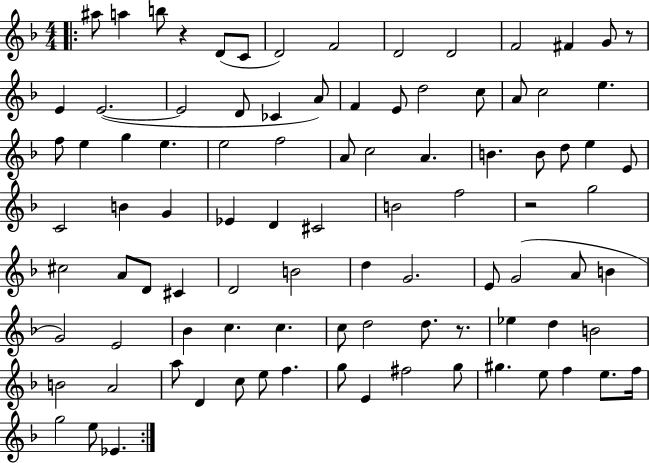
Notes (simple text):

A#5/e A5/q B5/e R/q D4/e C4/e D4/h F4/h D4/h D4/h F4/h F#4/q G4/e R/e E4/q E4/h. E4/h D4/e Cb4/q A4/e F4/q E4/e D5/h C5/e A4/e C5/h E5/q. F5/e E5/q G5/q E5/q. E5/h F5/h A4/e C5/h A4/q. B4/q. B4/e D5/e E5/q E4/e C4/h B4/q G4/q Eb4/q D4/q C#4/h B4/h F5/h R/h G5/h C#5/h A4/e D4/e C#4/q D4/h B4/h D5/q G4/h. E4/e G4/h A4/e B4/q G4/h E4/h Bb4/q C5/q. C5/q. C5/e D5/h D5/e. R/e. Eb5/q D5/q B4/h B4/h A4/h A5/e D4/q C5/e E5/e F5/q. G5/e E4/q F#5/h G5/e G#5/q. E5/e F5/q E5/e. F5/s G5/h E5/e Eb4/q.